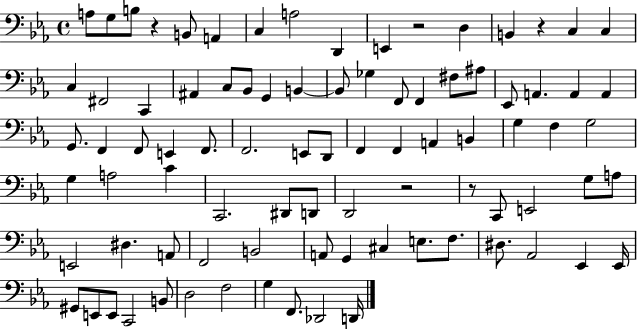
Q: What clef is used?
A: bass